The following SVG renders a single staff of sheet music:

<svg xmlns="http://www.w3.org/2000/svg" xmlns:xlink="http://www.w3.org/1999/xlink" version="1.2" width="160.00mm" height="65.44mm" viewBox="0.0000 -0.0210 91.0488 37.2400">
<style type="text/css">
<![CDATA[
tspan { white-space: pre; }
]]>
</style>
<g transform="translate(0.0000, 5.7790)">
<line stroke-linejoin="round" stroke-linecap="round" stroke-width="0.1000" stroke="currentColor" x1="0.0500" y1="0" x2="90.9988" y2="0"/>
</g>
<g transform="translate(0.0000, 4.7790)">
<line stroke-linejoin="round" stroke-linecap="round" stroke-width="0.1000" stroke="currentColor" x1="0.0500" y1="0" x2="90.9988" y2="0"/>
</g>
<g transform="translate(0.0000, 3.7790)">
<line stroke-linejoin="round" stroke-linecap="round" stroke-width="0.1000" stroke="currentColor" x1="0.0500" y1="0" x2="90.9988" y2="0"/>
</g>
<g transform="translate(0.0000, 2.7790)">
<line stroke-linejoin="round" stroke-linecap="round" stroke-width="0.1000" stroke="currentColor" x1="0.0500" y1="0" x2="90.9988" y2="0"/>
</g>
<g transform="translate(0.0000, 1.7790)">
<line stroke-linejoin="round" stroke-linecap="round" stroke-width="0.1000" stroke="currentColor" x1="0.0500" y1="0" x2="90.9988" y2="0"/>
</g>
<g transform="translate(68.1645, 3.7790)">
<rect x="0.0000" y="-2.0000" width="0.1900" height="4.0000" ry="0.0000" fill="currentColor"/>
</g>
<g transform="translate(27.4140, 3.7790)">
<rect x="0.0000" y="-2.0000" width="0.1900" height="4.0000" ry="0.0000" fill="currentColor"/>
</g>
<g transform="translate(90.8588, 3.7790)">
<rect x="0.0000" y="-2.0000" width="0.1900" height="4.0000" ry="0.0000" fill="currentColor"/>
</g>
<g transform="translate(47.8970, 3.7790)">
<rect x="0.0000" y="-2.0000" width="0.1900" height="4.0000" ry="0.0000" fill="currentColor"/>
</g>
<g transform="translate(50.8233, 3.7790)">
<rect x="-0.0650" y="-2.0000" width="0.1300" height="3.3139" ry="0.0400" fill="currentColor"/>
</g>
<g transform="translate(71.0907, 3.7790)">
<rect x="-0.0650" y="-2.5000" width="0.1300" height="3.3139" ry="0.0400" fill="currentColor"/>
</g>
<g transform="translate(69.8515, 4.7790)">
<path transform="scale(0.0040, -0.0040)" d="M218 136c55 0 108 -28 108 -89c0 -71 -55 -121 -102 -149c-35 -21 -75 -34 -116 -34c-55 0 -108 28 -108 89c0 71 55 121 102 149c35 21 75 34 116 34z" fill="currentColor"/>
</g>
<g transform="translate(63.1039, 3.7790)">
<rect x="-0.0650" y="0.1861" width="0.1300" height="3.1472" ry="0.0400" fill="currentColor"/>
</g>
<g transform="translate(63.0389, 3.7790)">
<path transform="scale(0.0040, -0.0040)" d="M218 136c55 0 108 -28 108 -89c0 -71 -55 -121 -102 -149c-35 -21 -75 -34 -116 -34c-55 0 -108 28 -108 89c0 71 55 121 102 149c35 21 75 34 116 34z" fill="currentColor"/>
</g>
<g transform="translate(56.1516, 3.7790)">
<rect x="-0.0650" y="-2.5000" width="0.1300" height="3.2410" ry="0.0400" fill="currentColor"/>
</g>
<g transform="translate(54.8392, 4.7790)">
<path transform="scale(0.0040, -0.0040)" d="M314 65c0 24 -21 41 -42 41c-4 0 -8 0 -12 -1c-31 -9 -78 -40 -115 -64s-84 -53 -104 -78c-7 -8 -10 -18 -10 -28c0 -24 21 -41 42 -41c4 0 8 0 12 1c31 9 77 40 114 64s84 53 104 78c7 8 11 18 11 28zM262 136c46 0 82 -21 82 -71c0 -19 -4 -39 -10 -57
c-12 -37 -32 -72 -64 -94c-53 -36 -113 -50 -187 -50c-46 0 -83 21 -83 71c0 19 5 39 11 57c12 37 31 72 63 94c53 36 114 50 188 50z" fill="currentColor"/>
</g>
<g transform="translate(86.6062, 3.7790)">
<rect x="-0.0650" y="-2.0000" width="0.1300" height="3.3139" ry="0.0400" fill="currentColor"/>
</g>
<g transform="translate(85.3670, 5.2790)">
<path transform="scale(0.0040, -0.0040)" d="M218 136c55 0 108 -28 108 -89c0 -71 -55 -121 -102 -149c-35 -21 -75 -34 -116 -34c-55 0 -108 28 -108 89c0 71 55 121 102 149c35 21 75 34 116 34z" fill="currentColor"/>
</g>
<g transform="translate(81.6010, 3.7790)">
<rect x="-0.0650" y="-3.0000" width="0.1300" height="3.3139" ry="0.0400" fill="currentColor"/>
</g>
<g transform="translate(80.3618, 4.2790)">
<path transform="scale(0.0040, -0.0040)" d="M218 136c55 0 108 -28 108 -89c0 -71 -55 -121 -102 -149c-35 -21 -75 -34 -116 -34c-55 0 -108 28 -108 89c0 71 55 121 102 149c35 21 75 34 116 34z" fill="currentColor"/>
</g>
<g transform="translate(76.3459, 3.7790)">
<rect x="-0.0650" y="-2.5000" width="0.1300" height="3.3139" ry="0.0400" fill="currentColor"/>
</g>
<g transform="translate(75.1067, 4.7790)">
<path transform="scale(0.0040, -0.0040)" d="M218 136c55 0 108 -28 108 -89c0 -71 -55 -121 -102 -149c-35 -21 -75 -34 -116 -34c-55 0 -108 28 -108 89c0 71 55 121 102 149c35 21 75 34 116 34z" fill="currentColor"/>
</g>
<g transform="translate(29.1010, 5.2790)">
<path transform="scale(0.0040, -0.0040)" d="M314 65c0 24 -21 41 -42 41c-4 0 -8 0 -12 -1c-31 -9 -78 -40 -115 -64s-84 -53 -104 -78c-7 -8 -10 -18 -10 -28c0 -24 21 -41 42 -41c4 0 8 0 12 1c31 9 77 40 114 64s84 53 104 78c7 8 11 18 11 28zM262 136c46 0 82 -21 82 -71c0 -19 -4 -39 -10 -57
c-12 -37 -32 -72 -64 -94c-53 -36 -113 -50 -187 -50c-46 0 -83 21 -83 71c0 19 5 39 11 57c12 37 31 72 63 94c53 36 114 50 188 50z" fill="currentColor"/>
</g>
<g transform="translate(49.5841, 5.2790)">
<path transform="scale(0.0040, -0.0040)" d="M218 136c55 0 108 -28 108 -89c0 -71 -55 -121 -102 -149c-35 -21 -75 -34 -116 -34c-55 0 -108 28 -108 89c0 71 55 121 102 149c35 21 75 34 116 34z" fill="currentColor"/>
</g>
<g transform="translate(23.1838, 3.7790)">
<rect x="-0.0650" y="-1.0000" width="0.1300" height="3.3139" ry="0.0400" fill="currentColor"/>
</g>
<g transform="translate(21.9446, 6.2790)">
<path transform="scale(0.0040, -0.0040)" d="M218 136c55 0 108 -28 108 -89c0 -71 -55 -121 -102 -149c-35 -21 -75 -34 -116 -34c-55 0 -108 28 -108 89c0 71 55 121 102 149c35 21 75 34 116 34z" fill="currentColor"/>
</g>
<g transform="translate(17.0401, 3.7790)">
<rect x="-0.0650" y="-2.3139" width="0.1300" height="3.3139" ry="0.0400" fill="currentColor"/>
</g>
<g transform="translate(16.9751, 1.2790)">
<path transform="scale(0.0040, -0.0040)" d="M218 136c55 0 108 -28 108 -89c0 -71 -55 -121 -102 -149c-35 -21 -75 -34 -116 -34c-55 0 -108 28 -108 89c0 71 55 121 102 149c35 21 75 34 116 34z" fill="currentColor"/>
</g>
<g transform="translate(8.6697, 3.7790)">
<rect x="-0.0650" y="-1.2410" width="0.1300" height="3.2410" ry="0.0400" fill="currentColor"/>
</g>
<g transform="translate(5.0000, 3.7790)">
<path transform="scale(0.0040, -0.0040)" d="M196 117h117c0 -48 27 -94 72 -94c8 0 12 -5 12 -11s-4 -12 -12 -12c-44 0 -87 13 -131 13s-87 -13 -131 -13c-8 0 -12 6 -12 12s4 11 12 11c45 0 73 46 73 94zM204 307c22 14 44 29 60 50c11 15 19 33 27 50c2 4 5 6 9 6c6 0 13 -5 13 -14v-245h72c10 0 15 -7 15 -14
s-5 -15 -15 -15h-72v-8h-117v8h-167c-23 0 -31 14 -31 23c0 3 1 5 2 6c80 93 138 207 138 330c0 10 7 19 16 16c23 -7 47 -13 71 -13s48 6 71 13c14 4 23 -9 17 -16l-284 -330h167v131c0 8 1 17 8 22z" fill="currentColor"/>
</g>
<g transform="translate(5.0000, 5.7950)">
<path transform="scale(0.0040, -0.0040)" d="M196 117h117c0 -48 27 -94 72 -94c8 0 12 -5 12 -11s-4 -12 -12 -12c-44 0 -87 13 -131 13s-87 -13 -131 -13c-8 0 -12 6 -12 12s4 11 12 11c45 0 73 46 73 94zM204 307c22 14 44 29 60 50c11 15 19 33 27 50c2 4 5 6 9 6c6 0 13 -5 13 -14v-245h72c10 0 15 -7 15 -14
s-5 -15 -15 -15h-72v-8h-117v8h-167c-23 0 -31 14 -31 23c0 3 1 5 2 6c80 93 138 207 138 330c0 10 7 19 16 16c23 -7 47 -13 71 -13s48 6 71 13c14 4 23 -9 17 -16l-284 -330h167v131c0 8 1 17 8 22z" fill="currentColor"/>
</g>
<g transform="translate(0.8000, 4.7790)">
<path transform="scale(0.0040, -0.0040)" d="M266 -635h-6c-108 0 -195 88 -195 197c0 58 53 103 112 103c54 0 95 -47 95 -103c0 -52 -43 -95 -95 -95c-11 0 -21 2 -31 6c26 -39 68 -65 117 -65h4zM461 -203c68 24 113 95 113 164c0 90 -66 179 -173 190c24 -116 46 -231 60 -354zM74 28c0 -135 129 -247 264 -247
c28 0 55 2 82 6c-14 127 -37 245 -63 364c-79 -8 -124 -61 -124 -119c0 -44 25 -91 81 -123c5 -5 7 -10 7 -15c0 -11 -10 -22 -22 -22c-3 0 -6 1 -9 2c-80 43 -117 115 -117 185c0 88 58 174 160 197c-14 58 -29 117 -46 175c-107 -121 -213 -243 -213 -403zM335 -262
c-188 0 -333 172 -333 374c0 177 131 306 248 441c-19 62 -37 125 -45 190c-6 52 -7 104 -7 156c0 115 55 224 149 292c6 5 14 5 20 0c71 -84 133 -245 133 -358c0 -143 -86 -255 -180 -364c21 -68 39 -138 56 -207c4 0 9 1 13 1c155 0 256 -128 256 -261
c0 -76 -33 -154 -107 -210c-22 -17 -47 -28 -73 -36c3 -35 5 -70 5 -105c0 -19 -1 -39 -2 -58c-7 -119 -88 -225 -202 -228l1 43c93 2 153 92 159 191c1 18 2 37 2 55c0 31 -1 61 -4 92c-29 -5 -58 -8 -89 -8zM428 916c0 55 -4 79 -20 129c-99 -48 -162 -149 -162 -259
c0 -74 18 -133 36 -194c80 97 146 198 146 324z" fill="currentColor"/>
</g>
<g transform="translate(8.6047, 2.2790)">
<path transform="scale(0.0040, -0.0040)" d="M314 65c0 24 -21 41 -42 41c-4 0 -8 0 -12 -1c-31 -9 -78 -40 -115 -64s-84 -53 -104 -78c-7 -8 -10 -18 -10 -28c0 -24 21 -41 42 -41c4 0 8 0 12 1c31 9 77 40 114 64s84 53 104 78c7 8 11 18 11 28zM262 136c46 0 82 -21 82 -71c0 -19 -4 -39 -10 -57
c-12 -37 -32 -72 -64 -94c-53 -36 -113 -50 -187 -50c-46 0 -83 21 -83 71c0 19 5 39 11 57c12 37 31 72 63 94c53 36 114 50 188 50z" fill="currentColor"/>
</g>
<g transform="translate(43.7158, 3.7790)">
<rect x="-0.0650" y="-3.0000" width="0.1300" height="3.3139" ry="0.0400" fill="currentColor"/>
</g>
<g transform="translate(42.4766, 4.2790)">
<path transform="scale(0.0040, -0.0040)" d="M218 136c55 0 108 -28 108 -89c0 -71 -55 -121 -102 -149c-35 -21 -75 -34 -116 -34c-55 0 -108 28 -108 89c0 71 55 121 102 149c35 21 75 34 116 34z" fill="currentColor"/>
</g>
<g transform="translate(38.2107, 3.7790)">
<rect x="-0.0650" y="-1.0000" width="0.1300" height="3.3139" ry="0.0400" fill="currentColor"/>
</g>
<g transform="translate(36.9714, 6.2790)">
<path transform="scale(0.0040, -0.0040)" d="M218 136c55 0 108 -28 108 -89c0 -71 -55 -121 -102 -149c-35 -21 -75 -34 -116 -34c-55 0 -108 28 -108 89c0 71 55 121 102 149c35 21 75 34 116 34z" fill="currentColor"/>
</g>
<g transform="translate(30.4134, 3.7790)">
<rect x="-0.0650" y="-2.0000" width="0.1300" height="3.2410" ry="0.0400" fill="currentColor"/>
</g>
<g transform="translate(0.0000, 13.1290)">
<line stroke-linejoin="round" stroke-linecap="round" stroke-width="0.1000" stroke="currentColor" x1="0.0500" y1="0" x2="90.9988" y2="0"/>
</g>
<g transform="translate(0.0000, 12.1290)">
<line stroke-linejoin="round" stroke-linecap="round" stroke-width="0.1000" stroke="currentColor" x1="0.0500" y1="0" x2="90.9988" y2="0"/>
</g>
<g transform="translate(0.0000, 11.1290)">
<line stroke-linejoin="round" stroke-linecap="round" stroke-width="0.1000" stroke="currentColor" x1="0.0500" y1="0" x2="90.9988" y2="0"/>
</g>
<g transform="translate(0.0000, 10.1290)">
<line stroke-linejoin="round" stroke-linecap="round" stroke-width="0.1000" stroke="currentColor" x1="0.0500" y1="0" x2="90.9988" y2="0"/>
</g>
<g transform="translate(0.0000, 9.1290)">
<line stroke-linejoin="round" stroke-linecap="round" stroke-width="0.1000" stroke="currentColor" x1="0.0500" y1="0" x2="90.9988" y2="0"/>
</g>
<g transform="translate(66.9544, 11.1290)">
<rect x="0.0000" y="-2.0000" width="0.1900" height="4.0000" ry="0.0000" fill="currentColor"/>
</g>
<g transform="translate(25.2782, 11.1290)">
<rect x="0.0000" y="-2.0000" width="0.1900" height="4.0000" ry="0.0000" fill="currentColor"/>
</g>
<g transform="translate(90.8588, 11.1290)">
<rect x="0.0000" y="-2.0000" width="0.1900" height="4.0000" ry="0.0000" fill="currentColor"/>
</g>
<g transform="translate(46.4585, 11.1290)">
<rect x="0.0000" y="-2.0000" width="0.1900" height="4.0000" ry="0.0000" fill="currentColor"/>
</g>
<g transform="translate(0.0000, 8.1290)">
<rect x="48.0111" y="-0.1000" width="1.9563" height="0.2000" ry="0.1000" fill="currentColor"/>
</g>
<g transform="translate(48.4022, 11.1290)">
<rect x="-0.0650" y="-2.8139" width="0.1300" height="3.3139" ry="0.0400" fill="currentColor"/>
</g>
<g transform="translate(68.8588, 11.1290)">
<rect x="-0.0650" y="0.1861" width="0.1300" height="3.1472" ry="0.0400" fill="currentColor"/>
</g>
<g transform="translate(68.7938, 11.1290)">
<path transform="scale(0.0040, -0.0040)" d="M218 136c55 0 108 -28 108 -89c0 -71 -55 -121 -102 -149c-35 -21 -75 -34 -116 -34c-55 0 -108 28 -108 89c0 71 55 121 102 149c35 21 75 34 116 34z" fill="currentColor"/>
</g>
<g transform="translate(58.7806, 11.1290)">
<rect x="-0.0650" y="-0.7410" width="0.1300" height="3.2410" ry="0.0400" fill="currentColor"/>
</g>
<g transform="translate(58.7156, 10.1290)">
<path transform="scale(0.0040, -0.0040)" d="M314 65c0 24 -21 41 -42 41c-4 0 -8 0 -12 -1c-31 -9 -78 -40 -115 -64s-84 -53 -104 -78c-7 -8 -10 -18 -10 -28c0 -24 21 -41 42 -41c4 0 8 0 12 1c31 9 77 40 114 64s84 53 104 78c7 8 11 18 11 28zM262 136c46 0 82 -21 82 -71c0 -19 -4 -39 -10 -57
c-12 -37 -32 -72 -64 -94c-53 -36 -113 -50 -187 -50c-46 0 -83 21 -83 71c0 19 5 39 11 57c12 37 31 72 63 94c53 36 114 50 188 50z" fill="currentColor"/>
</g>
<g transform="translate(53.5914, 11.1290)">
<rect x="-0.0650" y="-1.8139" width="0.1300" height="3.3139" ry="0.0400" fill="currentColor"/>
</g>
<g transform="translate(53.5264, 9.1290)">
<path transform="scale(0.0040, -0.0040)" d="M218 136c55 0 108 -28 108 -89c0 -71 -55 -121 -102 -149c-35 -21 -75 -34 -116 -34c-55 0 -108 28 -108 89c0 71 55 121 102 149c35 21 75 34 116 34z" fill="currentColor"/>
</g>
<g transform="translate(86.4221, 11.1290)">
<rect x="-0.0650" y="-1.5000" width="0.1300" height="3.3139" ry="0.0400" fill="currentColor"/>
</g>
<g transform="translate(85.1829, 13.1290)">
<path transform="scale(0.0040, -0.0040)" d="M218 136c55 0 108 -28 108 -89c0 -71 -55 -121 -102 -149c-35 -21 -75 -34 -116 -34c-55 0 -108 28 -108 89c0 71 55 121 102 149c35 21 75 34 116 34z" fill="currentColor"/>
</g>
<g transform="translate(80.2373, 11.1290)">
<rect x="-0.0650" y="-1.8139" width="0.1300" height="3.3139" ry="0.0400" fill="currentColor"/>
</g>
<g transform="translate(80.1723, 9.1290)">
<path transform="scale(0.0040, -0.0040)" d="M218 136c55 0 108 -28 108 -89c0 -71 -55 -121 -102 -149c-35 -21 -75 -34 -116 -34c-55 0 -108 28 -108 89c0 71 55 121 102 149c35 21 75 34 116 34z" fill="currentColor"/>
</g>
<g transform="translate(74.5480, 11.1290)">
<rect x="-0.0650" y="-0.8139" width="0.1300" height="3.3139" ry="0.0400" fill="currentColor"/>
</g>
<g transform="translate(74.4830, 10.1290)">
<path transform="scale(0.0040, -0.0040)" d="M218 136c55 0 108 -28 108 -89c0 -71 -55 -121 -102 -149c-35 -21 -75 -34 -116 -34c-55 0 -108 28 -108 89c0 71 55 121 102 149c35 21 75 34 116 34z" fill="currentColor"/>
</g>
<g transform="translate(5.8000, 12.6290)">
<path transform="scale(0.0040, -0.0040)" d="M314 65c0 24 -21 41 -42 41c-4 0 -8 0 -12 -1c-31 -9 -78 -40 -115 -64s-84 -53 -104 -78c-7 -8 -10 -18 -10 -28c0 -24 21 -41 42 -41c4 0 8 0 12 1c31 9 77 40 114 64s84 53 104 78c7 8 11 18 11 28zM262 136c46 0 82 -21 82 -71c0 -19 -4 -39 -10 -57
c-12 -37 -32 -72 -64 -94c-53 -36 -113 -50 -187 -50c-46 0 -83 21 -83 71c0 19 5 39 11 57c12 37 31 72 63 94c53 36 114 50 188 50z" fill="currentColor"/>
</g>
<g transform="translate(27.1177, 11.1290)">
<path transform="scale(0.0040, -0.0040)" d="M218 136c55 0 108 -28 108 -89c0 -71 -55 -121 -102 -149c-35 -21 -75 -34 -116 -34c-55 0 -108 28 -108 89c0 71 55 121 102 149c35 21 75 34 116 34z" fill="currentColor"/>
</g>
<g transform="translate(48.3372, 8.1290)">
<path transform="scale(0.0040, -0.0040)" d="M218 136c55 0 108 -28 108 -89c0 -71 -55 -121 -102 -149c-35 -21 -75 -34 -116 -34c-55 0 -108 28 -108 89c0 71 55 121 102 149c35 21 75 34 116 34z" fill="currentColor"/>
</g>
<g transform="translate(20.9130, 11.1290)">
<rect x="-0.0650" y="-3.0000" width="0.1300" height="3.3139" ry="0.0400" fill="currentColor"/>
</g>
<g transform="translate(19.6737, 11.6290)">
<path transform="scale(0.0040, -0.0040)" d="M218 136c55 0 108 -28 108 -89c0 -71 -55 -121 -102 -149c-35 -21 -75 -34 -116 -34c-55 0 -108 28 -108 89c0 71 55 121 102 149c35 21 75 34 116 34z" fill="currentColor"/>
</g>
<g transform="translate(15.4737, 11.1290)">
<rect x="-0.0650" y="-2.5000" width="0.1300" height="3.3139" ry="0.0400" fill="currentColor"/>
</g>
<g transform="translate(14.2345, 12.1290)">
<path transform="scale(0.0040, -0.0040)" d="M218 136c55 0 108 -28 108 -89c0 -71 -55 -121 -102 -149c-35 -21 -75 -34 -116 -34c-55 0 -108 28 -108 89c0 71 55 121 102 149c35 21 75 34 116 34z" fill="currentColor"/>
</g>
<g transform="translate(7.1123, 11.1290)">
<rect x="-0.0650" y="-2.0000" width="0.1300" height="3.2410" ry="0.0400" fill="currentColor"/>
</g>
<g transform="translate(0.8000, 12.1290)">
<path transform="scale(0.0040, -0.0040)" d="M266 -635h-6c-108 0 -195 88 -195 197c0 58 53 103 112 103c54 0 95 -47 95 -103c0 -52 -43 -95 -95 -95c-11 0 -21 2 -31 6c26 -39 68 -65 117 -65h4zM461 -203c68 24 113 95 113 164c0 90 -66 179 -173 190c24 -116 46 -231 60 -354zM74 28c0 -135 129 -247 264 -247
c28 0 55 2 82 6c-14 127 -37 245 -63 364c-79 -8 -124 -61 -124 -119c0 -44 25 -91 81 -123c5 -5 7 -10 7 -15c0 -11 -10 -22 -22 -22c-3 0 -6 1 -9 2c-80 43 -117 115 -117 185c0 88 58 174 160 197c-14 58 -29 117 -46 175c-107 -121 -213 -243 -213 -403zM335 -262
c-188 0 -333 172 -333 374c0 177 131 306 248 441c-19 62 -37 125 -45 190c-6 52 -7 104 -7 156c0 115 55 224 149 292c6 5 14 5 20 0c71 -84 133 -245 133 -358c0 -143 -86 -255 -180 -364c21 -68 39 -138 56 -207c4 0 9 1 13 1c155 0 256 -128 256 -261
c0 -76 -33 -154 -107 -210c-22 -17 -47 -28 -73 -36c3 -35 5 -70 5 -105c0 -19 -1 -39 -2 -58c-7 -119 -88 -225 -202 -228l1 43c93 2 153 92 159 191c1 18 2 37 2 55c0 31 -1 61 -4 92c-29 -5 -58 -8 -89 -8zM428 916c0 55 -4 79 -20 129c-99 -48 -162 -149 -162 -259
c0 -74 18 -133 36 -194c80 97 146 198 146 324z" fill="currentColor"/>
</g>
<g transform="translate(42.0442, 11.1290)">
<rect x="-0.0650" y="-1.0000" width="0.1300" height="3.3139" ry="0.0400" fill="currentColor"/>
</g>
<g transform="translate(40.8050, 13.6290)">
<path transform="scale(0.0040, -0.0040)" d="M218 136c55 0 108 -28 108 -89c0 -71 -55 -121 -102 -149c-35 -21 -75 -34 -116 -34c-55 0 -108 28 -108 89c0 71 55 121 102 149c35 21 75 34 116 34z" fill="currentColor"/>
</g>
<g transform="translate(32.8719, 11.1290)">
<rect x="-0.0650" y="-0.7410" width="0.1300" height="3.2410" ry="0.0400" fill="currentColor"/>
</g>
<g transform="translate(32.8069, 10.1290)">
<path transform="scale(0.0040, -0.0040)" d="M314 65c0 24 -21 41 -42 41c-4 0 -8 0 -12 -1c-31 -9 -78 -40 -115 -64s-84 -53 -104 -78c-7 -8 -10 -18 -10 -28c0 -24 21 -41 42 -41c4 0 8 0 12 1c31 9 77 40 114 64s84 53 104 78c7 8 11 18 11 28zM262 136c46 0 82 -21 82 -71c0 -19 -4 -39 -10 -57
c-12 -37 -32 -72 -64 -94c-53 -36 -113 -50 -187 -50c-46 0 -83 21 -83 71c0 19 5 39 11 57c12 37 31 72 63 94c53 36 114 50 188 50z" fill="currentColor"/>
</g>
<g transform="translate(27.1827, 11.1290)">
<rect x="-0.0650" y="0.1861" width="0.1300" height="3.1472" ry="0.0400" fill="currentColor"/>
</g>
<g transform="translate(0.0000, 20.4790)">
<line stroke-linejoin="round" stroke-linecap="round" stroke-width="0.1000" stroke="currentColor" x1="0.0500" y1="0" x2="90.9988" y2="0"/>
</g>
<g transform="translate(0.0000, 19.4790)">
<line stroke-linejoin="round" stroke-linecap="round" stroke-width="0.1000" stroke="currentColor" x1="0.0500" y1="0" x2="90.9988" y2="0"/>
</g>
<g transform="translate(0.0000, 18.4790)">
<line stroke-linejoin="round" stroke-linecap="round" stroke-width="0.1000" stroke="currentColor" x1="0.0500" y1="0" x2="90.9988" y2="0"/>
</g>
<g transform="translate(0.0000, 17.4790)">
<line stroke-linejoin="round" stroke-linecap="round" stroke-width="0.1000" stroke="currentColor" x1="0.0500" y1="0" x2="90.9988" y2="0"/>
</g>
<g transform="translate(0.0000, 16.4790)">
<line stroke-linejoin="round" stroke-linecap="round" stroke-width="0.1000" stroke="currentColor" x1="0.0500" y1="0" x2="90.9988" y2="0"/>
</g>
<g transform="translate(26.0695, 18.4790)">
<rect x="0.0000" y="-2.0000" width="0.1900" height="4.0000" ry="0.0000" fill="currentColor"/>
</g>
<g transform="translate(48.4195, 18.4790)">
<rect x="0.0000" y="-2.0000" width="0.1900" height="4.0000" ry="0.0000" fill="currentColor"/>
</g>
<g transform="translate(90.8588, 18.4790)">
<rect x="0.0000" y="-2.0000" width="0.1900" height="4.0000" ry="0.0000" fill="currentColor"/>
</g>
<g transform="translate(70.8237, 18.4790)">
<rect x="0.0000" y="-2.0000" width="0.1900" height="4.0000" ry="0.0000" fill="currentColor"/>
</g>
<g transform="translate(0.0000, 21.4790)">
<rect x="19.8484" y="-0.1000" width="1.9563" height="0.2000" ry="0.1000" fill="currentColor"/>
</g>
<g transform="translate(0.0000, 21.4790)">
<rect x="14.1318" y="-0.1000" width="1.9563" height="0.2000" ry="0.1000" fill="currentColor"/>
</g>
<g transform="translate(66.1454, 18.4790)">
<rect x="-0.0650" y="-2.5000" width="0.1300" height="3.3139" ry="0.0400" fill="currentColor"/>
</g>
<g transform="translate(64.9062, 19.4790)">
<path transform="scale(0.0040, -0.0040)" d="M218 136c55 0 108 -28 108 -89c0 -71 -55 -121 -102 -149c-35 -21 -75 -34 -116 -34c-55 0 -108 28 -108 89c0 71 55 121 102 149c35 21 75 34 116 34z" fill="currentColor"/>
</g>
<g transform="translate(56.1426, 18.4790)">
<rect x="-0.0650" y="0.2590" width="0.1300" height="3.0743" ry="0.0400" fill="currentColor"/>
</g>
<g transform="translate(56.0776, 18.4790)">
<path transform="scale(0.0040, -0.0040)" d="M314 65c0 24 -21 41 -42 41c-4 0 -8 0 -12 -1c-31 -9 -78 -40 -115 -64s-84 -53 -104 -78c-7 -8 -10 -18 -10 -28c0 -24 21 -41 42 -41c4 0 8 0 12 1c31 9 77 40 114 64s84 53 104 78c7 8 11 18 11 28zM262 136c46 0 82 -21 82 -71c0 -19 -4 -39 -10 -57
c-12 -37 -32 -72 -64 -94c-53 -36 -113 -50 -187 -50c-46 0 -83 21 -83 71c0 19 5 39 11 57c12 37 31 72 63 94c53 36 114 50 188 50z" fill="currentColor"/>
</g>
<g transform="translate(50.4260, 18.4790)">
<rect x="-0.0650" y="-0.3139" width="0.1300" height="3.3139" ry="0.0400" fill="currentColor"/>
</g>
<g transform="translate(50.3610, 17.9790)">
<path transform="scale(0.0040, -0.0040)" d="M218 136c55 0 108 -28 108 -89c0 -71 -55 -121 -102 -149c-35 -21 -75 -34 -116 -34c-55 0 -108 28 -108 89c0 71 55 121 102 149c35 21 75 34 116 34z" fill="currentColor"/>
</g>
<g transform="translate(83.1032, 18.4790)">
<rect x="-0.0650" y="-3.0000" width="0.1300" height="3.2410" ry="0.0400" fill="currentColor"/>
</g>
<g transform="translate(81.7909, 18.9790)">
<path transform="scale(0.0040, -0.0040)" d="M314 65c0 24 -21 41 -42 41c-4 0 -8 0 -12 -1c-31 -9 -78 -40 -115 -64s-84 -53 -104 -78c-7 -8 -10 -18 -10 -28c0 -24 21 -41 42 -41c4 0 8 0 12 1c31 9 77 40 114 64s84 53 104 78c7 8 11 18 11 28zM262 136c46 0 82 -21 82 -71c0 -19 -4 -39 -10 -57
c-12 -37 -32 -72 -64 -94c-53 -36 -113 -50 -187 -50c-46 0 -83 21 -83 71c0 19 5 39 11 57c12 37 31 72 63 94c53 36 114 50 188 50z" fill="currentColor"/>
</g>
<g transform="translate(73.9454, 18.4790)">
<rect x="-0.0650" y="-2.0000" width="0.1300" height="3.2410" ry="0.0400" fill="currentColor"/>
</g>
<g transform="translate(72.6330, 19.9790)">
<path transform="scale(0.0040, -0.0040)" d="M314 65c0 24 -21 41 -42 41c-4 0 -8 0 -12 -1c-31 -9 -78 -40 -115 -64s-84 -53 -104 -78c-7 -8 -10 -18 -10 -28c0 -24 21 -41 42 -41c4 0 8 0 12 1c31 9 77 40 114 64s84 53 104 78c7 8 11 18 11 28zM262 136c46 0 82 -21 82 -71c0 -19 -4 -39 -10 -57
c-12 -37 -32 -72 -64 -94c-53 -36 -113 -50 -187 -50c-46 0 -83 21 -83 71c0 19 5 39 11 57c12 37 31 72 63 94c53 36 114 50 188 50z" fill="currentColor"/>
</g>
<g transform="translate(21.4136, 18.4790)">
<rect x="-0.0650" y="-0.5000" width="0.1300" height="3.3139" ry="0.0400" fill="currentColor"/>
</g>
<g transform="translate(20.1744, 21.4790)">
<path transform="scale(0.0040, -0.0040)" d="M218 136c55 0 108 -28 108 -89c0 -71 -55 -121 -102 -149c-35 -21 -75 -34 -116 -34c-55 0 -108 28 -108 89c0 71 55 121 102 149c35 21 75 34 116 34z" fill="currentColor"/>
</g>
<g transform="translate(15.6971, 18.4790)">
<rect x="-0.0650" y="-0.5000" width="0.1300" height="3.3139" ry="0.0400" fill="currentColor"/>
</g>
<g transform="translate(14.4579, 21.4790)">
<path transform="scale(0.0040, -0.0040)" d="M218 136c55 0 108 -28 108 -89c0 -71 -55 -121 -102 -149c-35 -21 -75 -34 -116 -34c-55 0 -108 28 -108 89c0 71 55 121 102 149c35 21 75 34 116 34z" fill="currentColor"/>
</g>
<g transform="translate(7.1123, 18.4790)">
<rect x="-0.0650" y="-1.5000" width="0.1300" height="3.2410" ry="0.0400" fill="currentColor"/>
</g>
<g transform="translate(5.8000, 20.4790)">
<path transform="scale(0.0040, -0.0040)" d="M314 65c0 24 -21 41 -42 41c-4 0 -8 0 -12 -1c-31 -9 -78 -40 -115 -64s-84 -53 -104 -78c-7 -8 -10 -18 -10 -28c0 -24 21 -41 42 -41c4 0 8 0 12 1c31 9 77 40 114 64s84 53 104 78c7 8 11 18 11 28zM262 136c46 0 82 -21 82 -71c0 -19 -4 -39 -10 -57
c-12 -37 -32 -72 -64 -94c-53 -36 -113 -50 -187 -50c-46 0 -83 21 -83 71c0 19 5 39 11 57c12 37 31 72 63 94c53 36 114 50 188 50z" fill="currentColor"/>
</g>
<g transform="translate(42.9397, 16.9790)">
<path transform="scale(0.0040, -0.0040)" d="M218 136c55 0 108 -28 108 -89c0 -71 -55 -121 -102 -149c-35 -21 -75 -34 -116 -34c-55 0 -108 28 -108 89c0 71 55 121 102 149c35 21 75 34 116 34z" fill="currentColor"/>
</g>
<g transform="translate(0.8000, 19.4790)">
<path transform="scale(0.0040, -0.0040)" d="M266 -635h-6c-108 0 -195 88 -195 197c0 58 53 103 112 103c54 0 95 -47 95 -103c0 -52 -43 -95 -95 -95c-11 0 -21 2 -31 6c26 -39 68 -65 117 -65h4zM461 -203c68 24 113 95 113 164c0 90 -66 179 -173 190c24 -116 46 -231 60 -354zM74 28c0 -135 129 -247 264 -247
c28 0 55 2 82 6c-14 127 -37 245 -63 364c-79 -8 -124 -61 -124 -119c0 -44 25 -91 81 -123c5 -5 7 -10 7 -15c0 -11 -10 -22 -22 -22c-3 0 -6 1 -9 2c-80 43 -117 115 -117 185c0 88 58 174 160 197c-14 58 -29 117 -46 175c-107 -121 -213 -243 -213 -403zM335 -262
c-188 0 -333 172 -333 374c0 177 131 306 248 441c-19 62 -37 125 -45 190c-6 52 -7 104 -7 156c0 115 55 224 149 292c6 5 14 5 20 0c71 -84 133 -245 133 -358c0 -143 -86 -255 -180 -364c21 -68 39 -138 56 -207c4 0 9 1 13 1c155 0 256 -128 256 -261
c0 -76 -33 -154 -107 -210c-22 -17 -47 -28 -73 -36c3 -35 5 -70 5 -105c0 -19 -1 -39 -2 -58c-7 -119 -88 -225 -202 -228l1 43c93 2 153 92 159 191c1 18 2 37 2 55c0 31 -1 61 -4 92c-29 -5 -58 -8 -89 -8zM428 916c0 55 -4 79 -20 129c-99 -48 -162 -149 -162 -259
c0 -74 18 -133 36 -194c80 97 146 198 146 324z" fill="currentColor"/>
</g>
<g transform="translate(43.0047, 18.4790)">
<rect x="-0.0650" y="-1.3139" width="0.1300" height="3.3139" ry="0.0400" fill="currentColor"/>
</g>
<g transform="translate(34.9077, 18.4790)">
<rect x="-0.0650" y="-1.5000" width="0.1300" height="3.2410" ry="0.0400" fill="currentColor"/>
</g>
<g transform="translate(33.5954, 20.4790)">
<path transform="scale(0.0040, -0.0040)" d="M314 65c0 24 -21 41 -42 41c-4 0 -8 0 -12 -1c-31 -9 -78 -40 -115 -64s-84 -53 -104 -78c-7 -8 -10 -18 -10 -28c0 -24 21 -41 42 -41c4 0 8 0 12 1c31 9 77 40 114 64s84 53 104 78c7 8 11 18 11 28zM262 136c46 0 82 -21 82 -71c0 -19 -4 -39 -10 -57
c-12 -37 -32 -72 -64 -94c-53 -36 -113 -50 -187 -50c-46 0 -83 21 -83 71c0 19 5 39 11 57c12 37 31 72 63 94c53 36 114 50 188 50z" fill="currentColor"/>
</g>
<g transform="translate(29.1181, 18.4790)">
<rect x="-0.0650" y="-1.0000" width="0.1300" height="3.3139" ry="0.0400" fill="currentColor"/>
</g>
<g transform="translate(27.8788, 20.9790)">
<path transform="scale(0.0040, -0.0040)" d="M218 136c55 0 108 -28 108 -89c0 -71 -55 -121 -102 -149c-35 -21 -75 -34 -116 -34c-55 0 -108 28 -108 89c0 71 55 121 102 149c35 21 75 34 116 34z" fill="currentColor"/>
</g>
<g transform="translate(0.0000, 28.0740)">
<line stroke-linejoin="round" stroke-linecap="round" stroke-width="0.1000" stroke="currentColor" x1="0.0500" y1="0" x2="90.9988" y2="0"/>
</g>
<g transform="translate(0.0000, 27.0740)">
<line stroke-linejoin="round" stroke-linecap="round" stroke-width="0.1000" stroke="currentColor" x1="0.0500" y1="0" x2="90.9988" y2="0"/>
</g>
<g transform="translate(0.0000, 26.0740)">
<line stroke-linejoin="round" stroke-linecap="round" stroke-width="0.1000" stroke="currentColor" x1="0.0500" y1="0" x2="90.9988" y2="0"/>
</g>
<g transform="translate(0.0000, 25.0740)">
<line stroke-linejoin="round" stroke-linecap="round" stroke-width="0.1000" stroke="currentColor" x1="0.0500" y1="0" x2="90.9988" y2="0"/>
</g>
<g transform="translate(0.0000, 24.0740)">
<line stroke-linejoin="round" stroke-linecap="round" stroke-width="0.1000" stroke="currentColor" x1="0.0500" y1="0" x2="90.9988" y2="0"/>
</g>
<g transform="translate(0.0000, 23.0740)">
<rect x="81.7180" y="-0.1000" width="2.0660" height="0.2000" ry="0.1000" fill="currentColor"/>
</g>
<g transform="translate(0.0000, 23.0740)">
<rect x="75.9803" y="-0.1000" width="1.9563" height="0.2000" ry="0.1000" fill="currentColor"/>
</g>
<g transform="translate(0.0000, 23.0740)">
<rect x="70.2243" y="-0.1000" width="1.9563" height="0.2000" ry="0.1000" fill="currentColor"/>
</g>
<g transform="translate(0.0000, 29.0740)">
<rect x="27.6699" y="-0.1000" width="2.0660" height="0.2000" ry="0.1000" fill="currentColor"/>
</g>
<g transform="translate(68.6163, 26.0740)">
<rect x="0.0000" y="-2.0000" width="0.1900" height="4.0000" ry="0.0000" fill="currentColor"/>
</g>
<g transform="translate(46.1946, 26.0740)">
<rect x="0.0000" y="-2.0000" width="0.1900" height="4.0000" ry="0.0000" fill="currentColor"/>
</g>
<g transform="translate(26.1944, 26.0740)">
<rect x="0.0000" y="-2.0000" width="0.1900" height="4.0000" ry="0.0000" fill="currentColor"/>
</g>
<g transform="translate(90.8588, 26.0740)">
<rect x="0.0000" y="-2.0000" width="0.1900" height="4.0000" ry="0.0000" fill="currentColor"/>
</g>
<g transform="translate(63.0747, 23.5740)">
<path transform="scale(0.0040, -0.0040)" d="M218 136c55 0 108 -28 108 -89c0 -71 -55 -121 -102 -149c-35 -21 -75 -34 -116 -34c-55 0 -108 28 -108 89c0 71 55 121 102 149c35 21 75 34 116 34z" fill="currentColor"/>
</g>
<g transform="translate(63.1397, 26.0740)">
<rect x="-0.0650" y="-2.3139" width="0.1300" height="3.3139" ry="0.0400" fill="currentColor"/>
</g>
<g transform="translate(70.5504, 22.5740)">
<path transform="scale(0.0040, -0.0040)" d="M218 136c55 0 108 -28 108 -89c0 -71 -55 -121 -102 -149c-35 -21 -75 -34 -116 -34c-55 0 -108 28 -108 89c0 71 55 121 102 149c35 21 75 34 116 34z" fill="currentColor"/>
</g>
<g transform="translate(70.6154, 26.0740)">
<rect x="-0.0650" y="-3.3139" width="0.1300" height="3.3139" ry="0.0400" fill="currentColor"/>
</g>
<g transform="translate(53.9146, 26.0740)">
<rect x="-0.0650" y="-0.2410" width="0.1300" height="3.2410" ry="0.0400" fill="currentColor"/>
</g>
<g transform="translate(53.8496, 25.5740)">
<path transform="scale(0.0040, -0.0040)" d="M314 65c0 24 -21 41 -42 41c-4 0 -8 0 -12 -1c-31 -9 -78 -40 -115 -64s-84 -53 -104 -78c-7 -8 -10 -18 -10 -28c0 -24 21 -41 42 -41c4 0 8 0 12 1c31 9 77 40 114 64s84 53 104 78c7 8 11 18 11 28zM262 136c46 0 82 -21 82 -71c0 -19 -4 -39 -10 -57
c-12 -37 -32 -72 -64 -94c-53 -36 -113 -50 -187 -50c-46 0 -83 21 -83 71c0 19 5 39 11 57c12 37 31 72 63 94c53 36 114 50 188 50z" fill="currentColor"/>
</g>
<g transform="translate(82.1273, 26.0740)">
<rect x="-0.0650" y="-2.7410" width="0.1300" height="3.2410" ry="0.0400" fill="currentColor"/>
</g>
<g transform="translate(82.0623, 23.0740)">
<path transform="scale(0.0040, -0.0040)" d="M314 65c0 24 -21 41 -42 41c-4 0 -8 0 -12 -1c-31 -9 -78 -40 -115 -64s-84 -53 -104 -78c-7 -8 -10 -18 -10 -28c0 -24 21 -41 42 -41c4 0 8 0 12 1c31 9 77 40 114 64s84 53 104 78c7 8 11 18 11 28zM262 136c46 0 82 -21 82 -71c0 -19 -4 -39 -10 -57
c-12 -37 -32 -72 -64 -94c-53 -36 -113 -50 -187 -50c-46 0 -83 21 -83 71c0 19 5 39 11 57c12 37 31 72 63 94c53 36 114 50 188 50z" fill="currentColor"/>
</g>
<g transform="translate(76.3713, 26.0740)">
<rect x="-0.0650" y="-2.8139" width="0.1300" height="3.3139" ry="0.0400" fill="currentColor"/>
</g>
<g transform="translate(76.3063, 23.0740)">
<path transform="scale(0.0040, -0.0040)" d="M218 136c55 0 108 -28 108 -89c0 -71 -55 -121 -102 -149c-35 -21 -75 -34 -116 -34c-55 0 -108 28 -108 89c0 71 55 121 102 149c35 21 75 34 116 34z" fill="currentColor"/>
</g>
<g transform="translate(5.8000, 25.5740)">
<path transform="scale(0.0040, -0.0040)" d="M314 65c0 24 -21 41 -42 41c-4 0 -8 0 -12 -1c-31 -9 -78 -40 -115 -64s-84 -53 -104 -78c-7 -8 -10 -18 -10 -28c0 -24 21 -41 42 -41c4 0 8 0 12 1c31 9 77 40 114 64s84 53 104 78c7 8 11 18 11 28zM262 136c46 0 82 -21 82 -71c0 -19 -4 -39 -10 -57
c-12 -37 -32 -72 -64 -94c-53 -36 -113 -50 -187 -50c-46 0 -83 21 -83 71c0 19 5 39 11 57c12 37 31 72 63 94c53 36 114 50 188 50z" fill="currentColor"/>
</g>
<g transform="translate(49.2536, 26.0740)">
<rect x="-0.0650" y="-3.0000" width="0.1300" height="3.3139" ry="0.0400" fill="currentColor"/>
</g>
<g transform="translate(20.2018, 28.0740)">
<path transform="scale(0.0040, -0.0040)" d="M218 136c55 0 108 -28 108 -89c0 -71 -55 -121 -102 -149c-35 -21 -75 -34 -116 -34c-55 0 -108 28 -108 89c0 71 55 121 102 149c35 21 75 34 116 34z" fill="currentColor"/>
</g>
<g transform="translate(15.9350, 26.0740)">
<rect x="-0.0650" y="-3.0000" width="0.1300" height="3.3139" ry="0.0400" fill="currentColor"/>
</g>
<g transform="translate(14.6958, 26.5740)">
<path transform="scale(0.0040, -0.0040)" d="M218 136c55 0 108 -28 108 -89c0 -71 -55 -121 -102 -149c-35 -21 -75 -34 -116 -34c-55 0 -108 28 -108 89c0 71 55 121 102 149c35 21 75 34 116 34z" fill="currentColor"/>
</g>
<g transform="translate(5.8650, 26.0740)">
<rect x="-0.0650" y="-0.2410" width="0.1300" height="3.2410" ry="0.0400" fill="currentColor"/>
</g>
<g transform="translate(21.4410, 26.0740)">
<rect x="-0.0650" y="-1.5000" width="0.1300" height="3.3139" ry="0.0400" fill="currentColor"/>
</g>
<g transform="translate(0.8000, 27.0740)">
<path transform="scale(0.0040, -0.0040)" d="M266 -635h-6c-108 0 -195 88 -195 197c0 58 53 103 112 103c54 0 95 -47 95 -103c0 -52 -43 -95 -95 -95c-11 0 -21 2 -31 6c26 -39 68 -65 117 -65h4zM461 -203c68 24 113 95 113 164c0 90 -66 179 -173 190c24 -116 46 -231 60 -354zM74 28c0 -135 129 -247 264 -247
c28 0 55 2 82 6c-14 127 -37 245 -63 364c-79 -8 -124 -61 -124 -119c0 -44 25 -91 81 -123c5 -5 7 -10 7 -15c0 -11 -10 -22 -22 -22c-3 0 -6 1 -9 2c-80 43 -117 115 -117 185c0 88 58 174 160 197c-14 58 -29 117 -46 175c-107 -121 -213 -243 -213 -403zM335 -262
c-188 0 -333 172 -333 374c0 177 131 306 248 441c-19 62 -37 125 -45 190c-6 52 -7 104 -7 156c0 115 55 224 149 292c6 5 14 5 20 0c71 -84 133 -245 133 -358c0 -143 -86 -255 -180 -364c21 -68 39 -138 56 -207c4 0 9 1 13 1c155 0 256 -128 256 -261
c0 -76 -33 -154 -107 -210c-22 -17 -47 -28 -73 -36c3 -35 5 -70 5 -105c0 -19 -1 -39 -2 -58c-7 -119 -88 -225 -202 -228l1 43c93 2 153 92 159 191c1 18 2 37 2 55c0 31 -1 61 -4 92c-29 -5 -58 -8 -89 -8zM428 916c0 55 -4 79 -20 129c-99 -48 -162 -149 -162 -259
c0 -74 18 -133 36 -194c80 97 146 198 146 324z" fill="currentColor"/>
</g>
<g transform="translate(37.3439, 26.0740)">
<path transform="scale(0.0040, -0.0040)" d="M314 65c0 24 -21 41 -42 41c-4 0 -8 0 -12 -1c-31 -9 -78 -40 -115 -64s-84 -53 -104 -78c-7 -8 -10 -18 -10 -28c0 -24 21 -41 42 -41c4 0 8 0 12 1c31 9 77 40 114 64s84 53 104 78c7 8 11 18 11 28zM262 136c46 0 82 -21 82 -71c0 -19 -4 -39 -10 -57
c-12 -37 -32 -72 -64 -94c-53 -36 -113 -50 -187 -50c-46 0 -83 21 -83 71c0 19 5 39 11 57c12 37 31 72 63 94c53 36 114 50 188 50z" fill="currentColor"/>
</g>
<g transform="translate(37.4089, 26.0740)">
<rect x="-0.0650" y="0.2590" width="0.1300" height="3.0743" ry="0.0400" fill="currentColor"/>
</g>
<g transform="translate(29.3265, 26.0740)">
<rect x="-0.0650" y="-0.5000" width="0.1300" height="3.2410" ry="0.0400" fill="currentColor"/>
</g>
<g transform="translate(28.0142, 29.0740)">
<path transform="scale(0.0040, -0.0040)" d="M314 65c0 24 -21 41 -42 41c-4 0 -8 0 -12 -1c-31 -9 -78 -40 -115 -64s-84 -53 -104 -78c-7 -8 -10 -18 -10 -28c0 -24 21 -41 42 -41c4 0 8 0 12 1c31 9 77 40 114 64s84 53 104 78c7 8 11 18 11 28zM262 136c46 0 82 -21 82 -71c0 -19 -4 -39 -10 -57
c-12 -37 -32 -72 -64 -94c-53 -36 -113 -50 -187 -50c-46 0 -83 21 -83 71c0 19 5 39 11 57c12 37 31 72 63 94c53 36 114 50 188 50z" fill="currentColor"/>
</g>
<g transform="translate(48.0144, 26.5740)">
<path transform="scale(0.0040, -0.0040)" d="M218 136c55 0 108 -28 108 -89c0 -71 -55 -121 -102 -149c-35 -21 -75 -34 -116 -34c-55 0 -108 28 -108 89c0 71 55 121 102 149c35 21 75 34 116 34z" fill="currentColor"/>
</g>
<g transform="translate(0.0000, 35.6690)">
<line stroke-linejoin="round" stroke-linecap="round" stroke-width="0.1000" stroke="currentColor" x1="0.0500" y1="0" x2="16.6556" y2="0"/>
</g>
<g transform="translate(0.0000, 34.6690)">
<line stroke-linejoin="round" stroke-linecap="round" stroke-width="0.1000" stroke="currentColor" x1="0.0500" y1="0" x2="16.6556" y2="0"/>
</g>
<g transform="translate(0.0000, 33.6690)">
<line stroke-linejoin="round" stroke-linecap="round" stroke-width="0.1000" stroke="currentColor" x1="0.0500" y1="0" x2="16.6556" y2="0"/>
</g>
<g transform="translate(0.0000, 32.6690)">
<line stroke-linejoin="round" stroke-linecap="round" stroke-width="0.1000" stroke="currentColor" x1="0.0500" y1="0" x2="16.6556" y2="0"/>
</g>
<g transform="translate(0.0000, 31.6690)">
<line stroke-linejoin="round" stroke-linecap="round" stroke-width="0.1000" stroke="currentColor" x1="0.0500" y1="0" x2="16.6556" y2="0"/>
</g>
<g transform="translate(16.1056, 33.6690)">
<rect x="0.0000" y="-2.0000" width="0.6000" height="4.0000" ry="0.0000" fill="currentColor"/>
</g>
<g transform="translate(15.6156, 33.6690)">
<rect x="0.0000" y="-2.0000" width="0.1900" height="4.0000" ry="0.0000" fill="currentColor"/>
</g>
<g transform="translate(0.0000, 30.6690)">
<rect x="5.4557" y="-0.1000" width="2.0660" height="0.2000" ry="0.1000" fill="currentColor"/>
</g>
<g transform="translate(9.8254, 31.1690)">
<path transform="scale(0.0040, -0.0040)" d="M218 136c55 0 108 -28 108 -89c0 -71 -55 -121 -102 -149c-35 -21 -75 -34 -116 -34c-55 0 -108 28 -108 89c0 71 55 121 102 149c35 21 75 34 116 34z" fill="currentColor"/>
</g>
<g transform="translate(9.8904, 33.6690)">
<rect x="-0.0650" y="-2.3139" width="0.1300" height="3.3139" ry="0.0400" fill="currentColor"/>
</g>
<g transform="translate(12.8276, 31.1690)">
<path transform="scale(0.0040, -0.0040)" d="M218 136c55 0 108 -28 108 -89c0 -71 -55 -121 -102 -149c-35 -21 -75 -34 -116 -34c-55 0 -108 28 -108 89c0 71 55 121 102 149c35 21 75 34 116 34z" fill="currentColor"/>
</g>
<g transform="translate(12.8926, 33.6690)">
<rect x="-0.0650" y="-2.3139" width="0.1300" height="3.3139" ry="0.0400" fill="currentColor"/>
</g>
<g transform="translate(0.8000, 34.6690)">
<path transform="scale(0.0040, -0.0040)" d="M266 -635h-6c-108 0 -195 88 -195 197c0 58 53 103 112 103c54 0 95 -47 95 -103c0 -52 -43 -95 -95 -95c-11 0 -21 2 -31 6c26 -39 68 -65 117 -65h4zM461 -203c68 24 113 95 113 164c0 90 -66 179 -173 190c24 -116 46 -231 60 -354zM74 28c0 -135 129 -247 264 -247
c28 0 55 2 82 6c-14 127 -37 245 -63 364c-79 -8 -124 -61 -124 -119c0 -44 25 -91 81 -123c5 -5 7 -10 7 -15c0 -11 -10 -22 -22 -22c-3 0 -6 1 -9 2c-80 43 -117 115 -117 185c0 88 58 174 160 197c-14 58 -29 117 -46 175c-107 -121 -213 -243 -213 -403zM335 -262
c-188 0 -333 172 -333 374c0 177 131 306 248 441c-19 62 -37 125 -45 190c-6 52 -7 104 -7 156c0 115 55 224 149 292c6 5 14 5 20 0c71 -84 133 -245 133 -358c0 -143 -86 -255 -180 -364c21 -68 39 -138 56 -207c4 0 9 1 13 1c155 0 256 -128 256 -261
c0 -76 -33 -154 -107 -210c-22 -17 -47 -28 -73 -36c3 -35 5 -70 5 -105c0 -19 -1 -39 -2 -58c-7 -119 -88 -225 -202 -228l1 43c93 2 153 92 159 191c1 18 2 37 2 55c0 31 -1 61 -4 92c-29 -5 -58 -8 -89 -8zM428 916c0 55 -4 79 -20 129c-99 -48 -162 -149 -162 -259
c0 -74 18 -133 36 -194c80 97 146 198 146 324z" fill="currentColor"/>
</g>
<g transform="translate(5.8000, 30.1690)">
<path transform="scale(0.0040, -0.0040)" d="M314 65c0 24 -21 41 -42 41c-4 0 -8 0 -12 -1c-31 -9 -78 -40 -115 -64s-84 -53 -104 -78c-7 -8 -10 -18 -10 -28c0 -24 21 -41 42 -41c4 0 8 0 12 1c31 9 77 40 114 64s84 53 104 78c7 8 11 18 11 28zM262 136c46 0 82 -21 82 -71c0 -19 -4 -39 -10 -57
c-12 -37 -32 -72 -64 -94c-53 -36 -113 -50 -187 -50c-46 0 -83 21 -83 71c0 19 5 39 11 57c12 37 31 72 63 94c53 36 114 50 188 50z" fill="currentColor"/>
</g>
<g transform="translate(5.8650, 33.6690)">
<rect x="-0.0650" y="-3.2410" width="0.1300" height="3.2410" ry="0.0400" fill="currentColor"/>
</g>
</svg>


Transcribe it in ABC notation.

X:1
T:
M:4/4
L:1/8
K:C
e4 g2 D2 | F4 D2 A2 | F2 G4 B2 | G2 G2 A2 F2 |
F4 G2 A2 | B2 d4 D2 | a2 f2 d4 | B2 d2 f2 E2 |
E4 C2 C2 | D2 E4 e2 | c2 B4 G2 | F4 A4 |
c4 A2 E2 | C4 B4 | A2 c4 g2 | b2 a2 a4 |
b4 g2 g2 |]